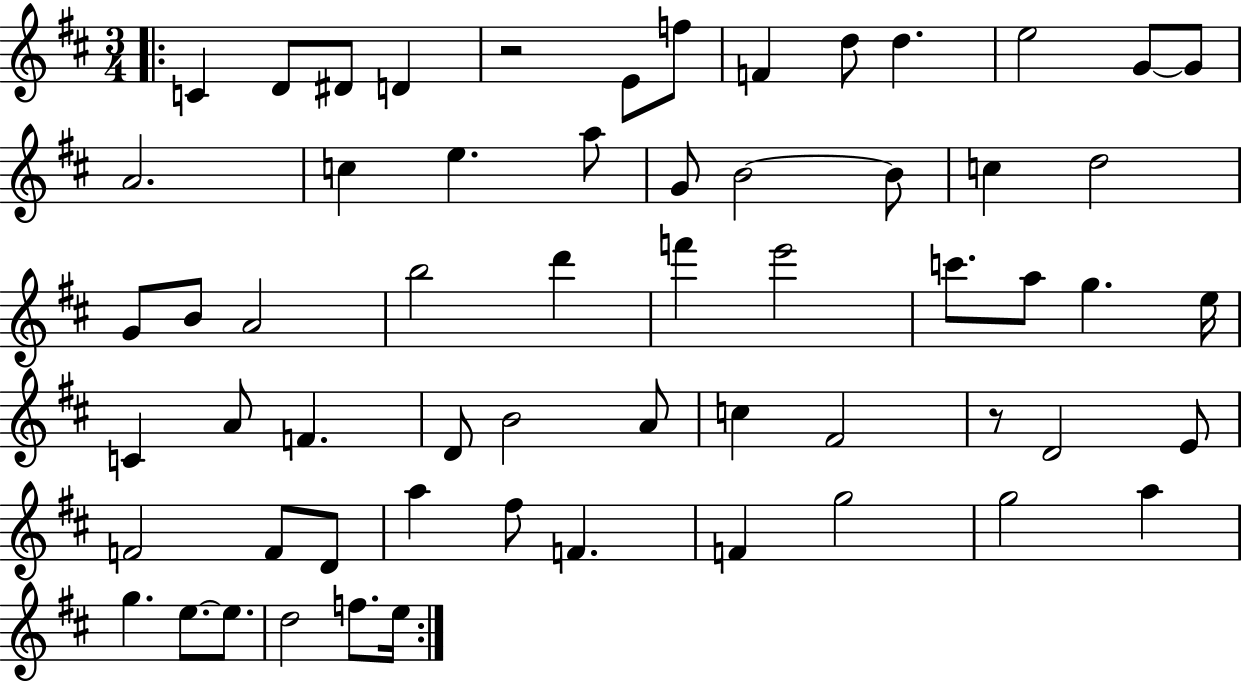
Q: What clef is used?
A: treble